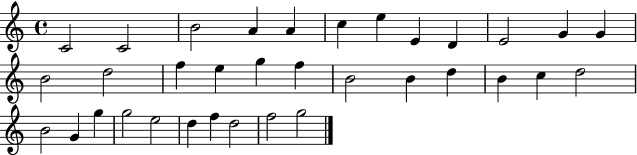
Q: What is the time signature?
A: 4/4